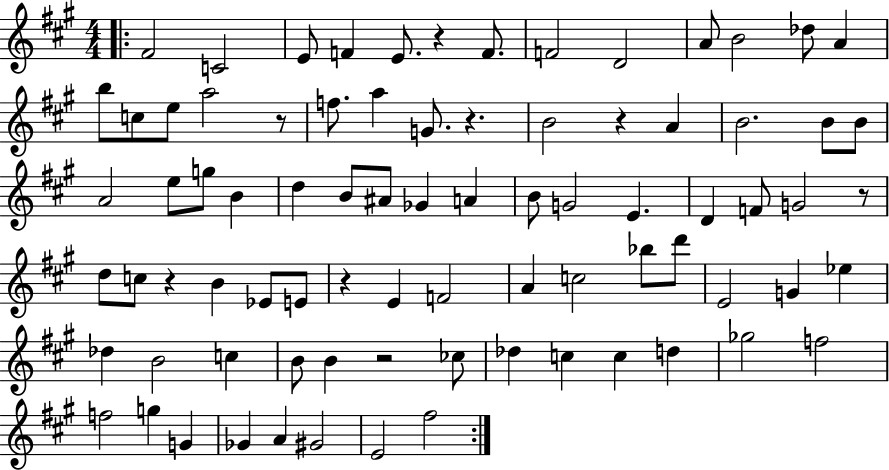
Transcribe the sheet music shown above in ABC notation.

X:1
T:
M:4/4
L:1/8
K:A
|: F4 =C4 | E =F2 E3/2 z2 =F3/2 | =F4 D4 | A B4 _d A2 |
b =c e a4 z | =f3/2 a2 =G3/2 z3 | B4 z2 A2 | B6 B B |
A4 e =g B2 | d2 B ^A _G2 =A2 | B =G4 E3 | D2 =F =G4 z |
d =c z2 B2 _E =E | z2 E2 =F4 | A2 =c4 _b d' | E4 =G2 _e2 |
_d2 B4 =c2 | B B2 z4 _c | _d2 =c2 =c2 =d2 | _g4 =f4 |
=f4 =g2 =G2 | _G2 A2 ^G4 | E4 f4 :|